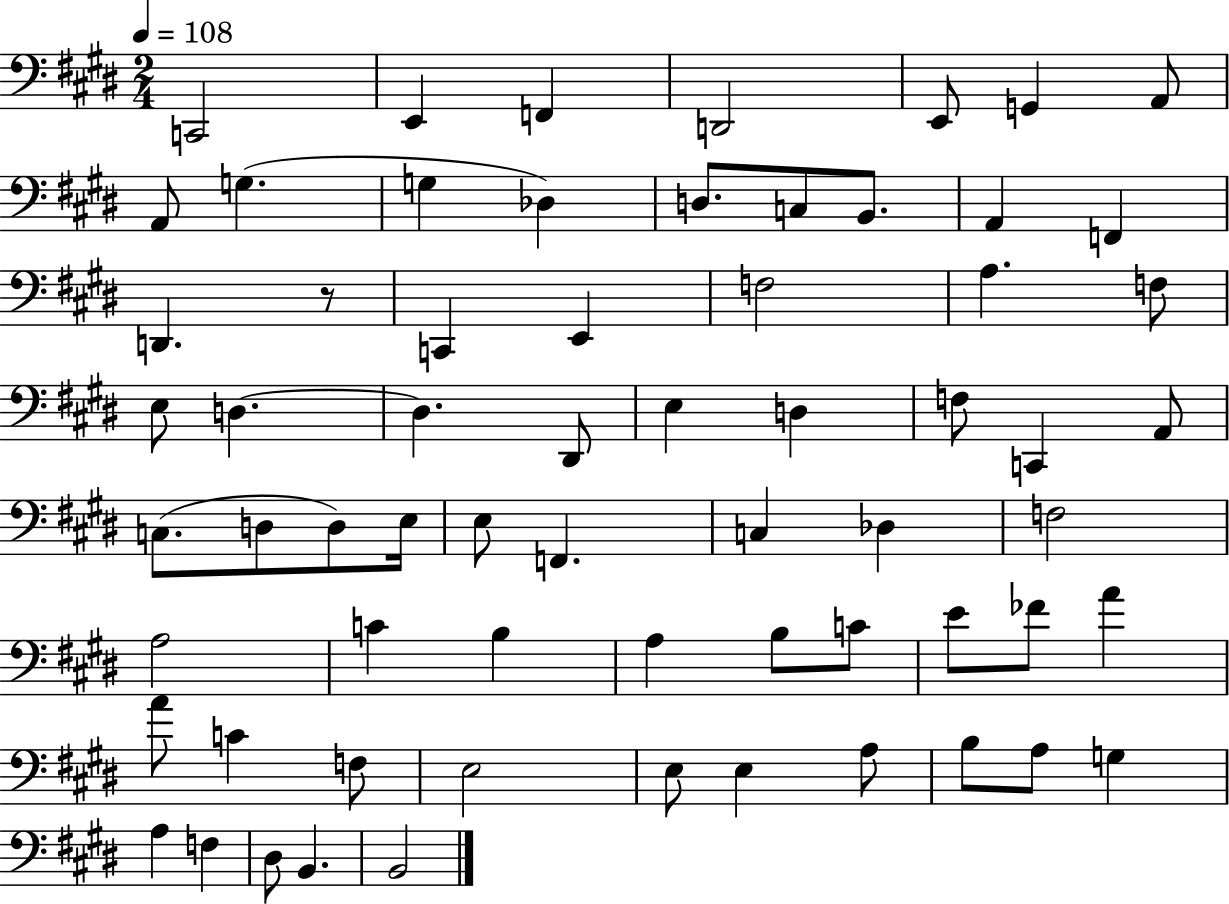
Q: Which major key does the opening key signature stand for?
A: E major